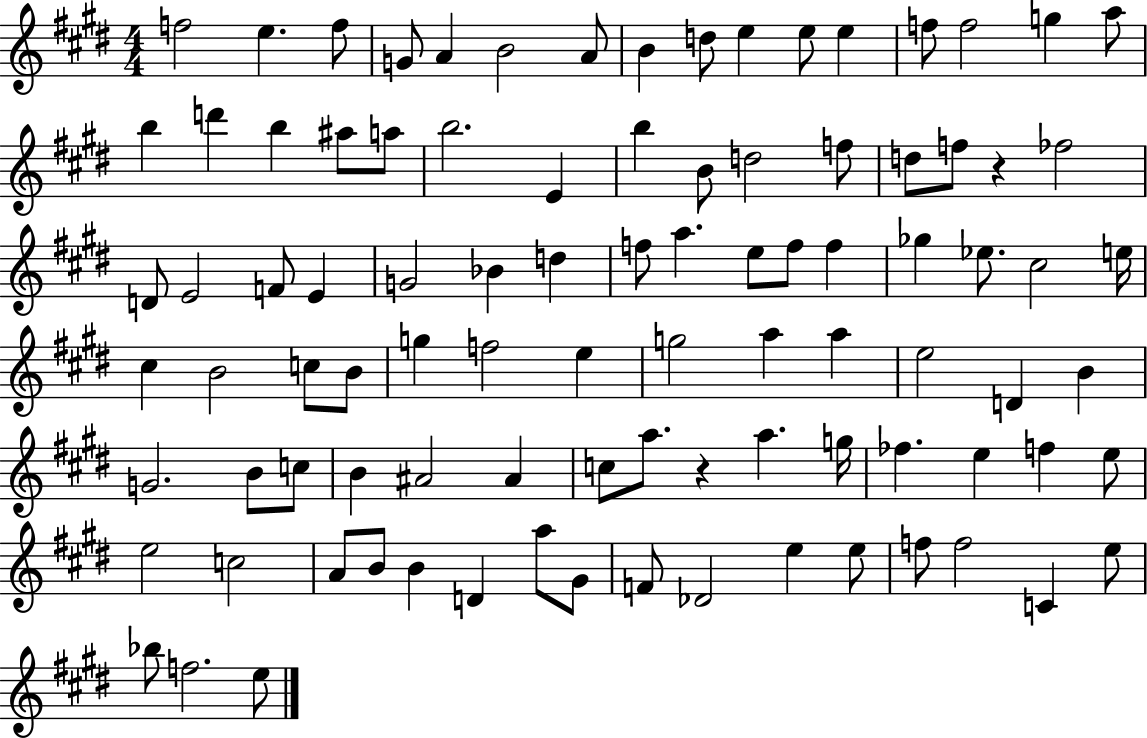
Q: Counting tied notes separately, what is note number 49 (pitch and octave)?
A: C5